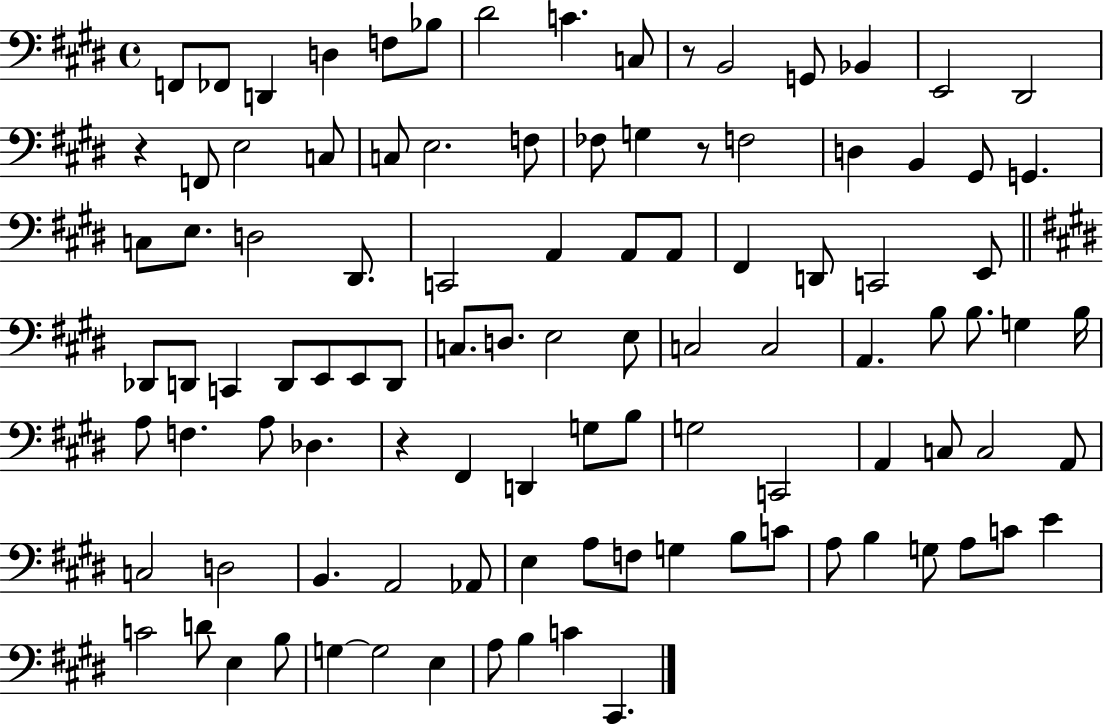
{
  \clef bass
  \time 4/4
  \defaultTimeSignature
  \key e \major
  f,8 fes,8 d,4 d4 f8 bes8 | dis'2 c'4. c8 | r8 b,2 g,8 bes,4 | e,2 dis,2 | \break r4 f,8 e2 c8 | c8 e2. f8 | fes8 g4 r8 f2 | d4 b,4 gis,8 g,4. | \break c8 e8. d2 dis,8. | c,2 a,4 a,8 a,8 | fis,4 d,8 c,2 e,8 | \bar "||" \break \key e \major des,8 d,8 c,4 d,8 e,8 e,8 d,8 | c8. d8. e2 e8 | c2 c2 | a,4. b8 b8. g4 b16 | \break a8 f4. a8 des4. | r4 fis,4 d,4 g8 b8 | g2 c,2 | a,4 c8 c2 a,8 | \break c2 d2 | b,4. a,2 aes,8 | e4 a8 f8 g4 b8 c'8 | a8 b4 g8 a8 c'8 e'4 | \break c'2 d'8 e4 b8 | g4~ g2 e4 | a8 b4 c'4 cis,4. | \bar "|."
}